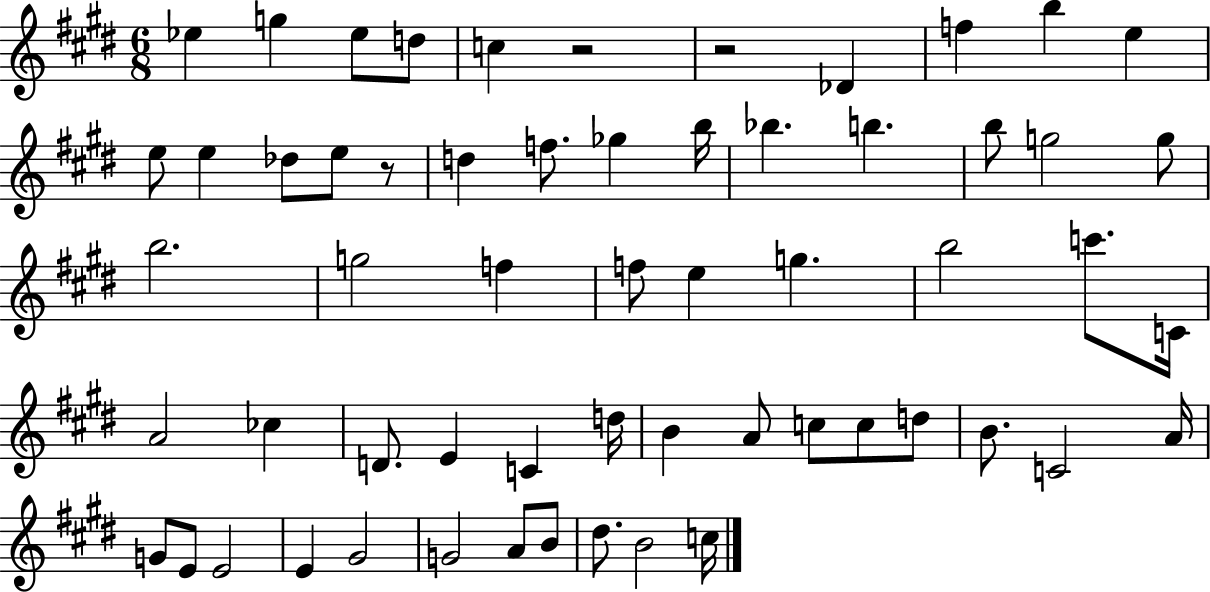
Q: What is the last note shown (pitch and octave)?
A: C5